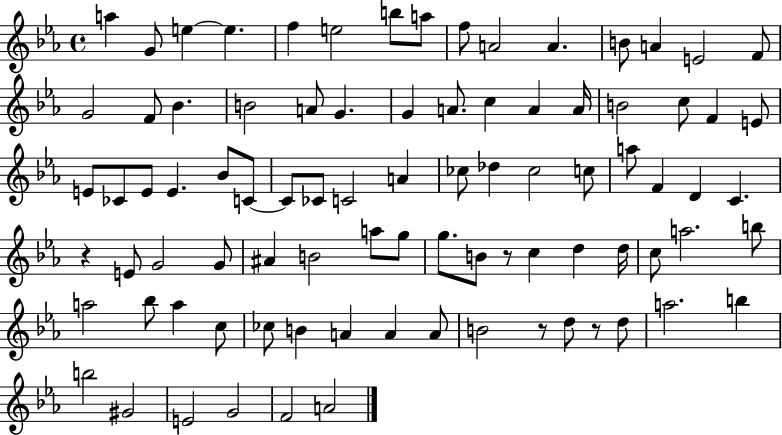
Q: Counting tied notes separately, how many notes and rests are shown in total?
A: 87